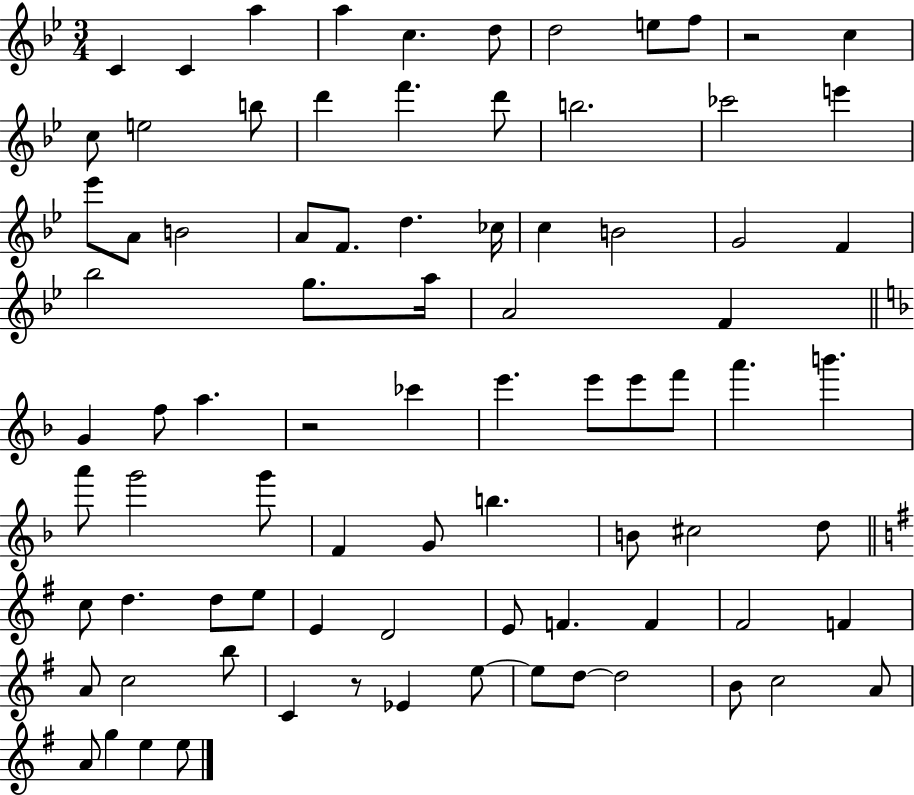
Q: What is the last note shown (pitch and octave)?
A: E5